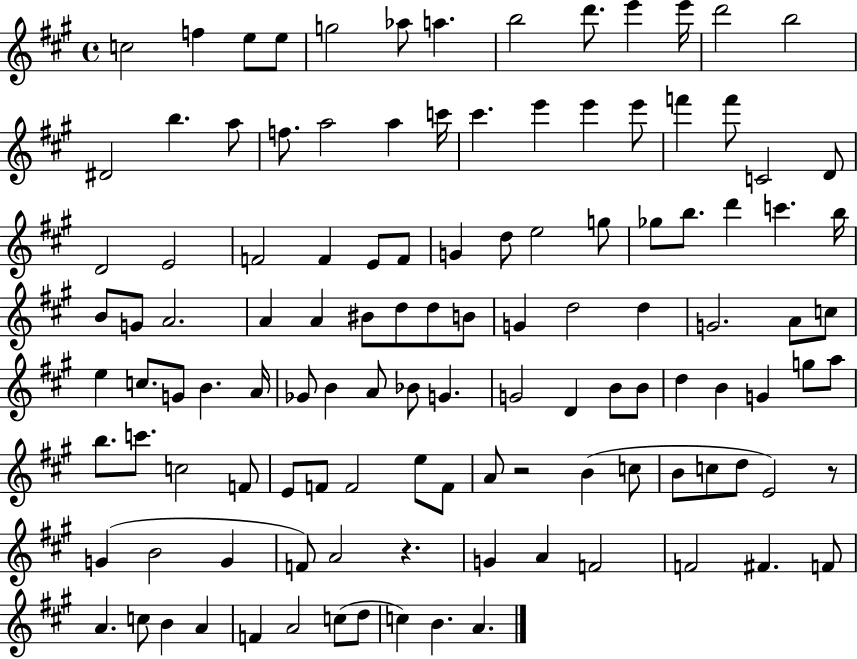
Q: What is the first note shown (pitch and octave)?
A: C5